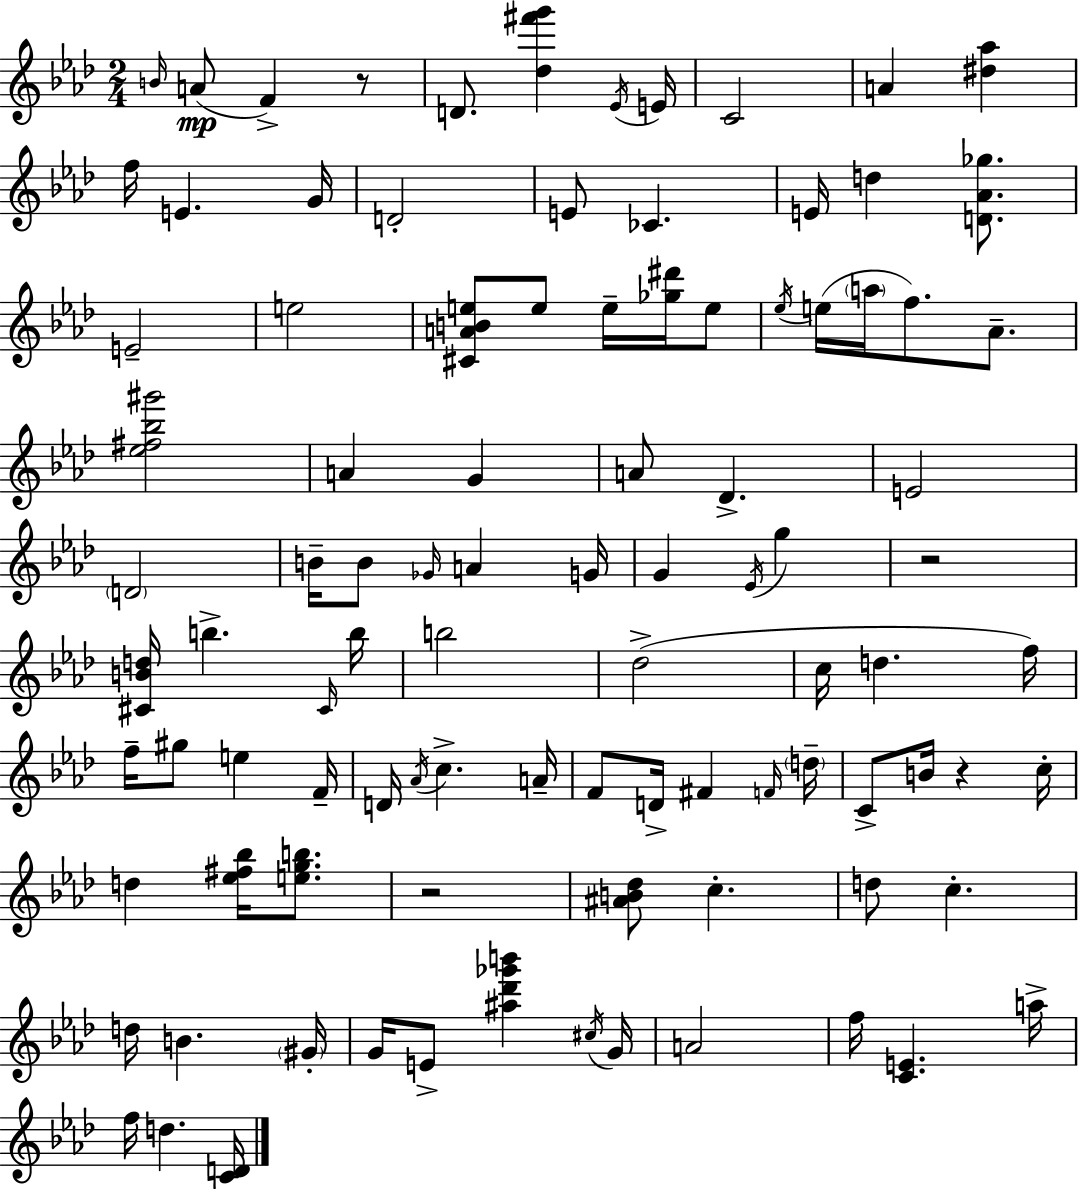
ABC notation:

X:1
T:
M:2/4
L:1/8
K:Ab
{=B/2} (!mp!=A !accent!F2) z | =D3/2 [_d^f'g']2 {/E/2} =E/2 | C4 | =A2 [^d_a]2 |
f/2 =E3 G/2 | .=D4 | =E _C3 | =E/2 =d2 [=DA_g]3/2 |
!tenuto!=E4 | =e4 | [^C=A=B=e] =e !tenuto!=e/2 [_g^d']/2 =e | {/e/2} (=e/2 =a/2 f3/2) !tenuto!_A3/2 |
[e^fb^g']4 | =A2 G2 | =A !accent!D3 | =E4 |
=D4 | !tenuto!=B/2 =B {_G/2} =A2 =G/2 | G2 {/E/2} g2 | z4 |
[^C=B=d]/2 !accent!=b3 {^C/2} =b/2 | =b4 | (!accent!d4 | c/2 =d3 f/2) |
!tenuto!f/2 ^g =e2 !tenuto!F/2 | =D/2 {/A/2} !accent!c3 !tenuto!=A/2 | F !accent!=D/2 ^F2 {=F/2} !tenuto!=d/2 | !accent!C =B/2 z2 .c/2 |
=d2 [e^fb]/2 [=eg=b]3/2 | z4 | [^A=Bd] .c3 | =d .c3 |
=d/2 =B3 .^G/2 | G/2 !accent!=E [^ad'_g'=b']2 {/^c/2} =G/2 | =A4 | f/2 [C=E]3 !accent!=a/2 |
f/2 =d3 [C=D]/2 |]